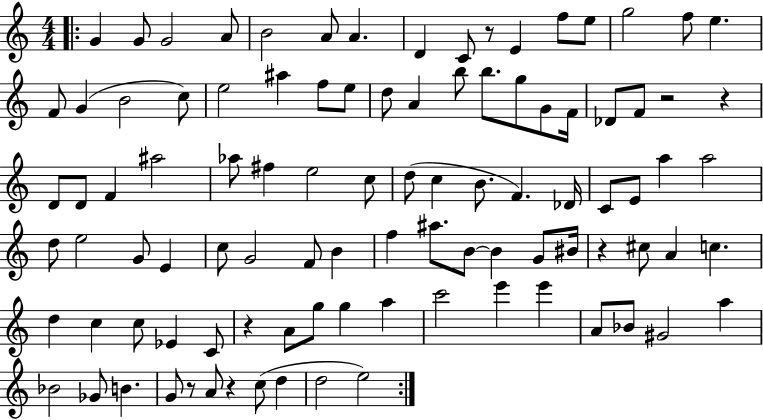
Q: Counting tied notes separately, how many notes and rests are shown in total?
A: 98